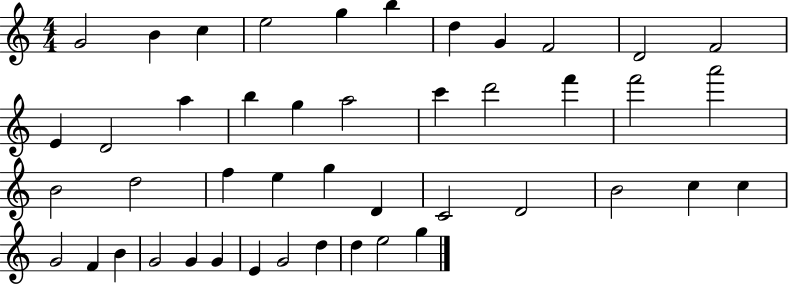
G4/h B4/q C5/q E5/h G5/q B5/q D5/q G4/q F4/h D4/h F4/h E4/q D4/h A5/q B5/q G5/q A5/h C6/q D6/h F6/q F6/h A6/h B4/h D5/h F5/q E5/q G5/q D4/q C4/h D4/h B4/h C5/q C5/q G4/h F4/q B4/q G4/h G4/q G4/q E4/q G4/h D5/q D5/q E5/h G5/q